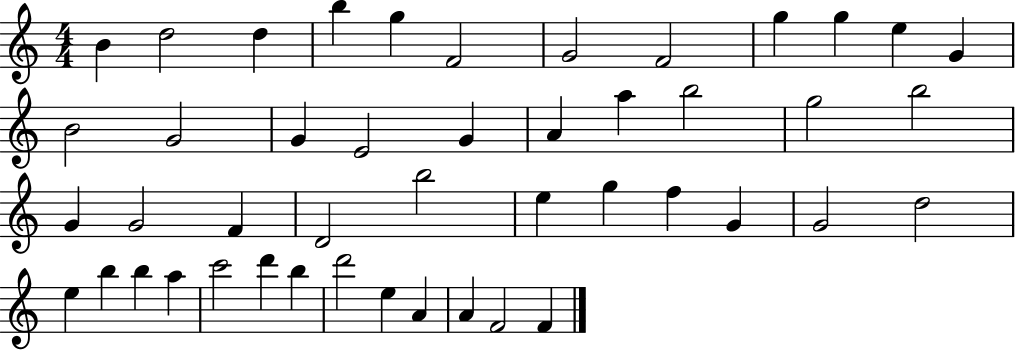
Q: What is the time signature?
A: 4/4